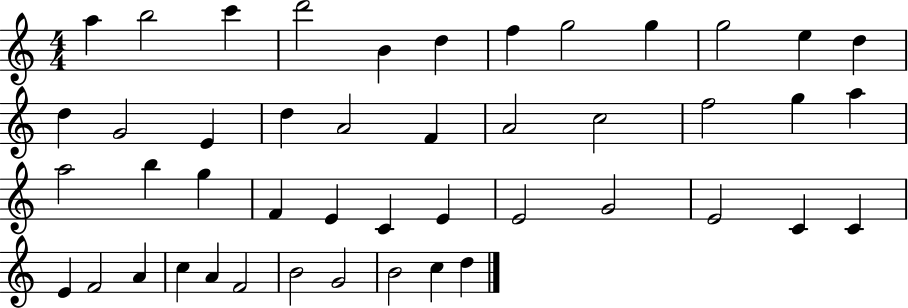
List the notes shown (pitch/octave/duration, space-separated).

A5/q B5/h C6/q D6/h B4/q D5/q F5/q G5/h G5/q G5/h E5/q D5/q D5/q G4/h E4/q D5/q A4/h F4/q A4/h C5/h F5/h G5/q A5/q A5/h B5/q G5/q F4/q E4/q C4/q E4/q E4/h G4/h E4/h C4/q C4/q E4/q F4/h A4/q C5/q A4/q F4/h B4/h G4/h B4/h C5/q D5/q